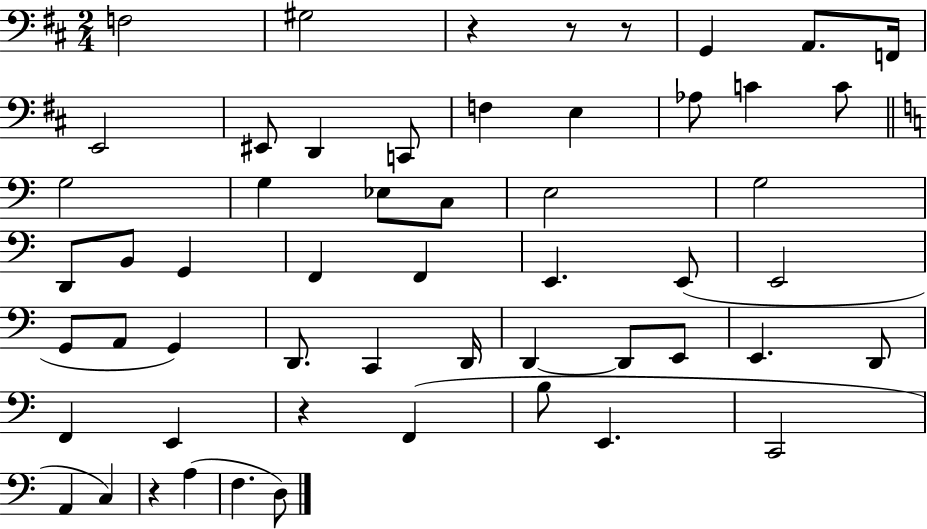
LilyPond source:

{
  \clef bass
  \numericTimeSignature
  \time 2/4
  \key d \major
  f2 | gis2 | r4 r8 r8 | g,4 a,8. f,16 | \break e,2 | eis,8 d,4 c,8 | f4 e4 | aes8 c'4 c'8 | \break \bar "||" \break \key c \major g2 | g4 ees8 c8 | e2 | g2 | \break d,8 b,8 g,4 | f,4 f,4 | e,4. e,8( | e,2 | \break g,8 a,8 g,4) | d,8. c,4 d,16 | d,4~ d,8 e,8 | e,4. d,8 | \break f,4 e,4 | r4 f,4( | b8 e,4. | c,2 | \break a,4 c4) | r4 a4( | f4. d8) | \bar "|."
}